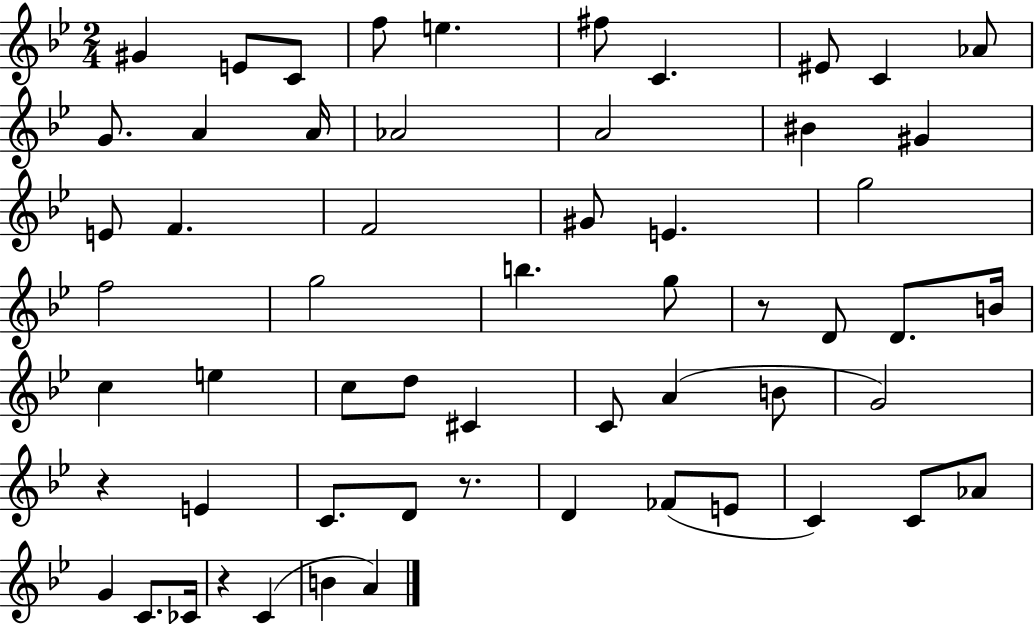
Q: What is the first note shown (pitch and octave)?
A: G#4